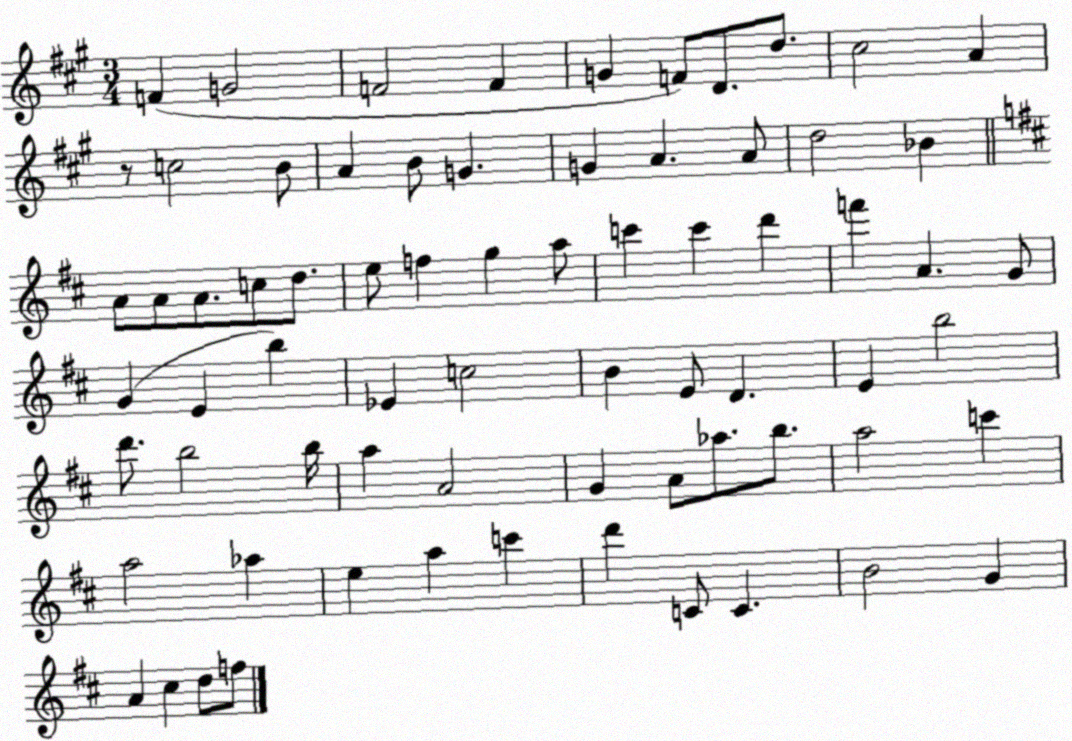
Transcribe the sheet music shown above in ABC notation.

X:1
T:
M:3/4
L:1/8
K:A
(=F2 =G4 | =F4 =F2 | =G2 =F) D3/2 d3/2 | c4 A2 |
z =c4 B | A2 B =G3 | =G2 A3 A | d4 _B2 ||
K:D
A A A3/2 =c d3/2 | e =f2 g2 a | =c'2 =c'2 d'2 | =f'2 A3 G |
(G2 E2 b2) | _E2 =c4 | B2 E D3 | E2 b4 |
d'3/2 b4 b/2 | a2 A4 | G2 A _a3/2 b3/2 | a4 =c'2 |
a4 _a2 | e2 a2 =c'2 | d'2 =C =C3 | B4 G2 |
A2 c2 d =f |]